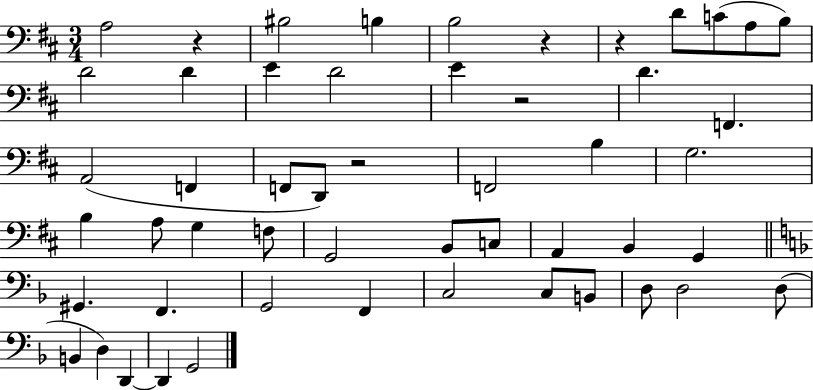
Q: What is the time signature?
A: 3/4